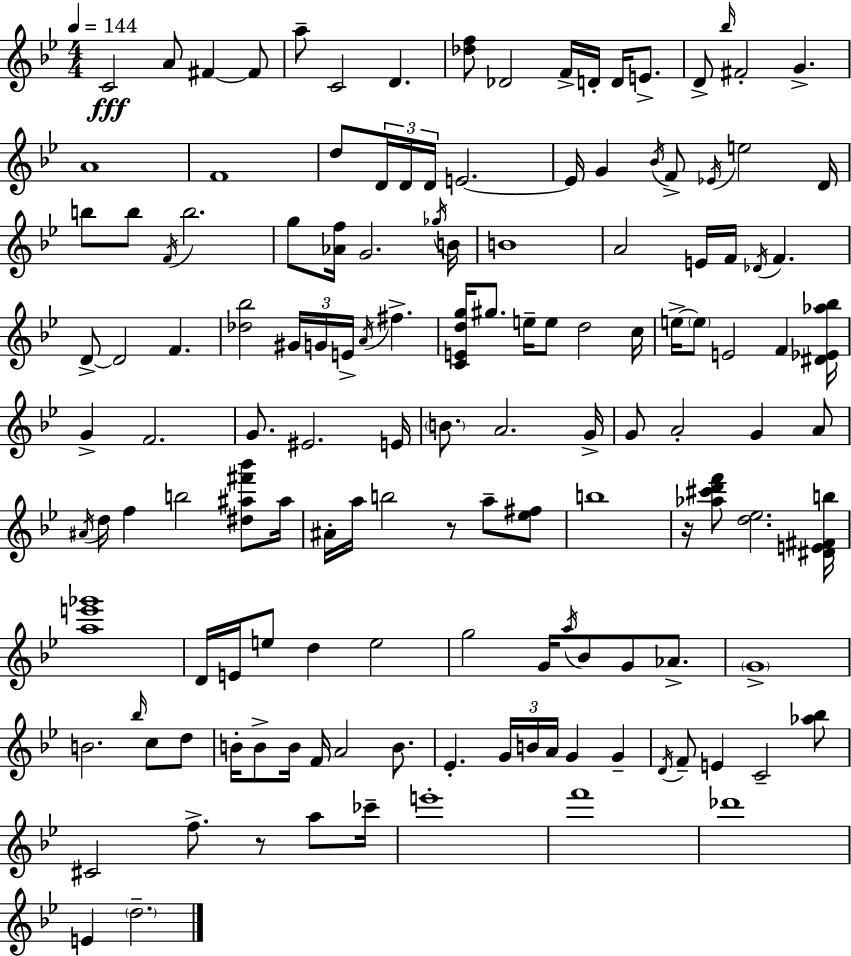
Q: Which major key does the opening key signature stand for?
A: Bb major